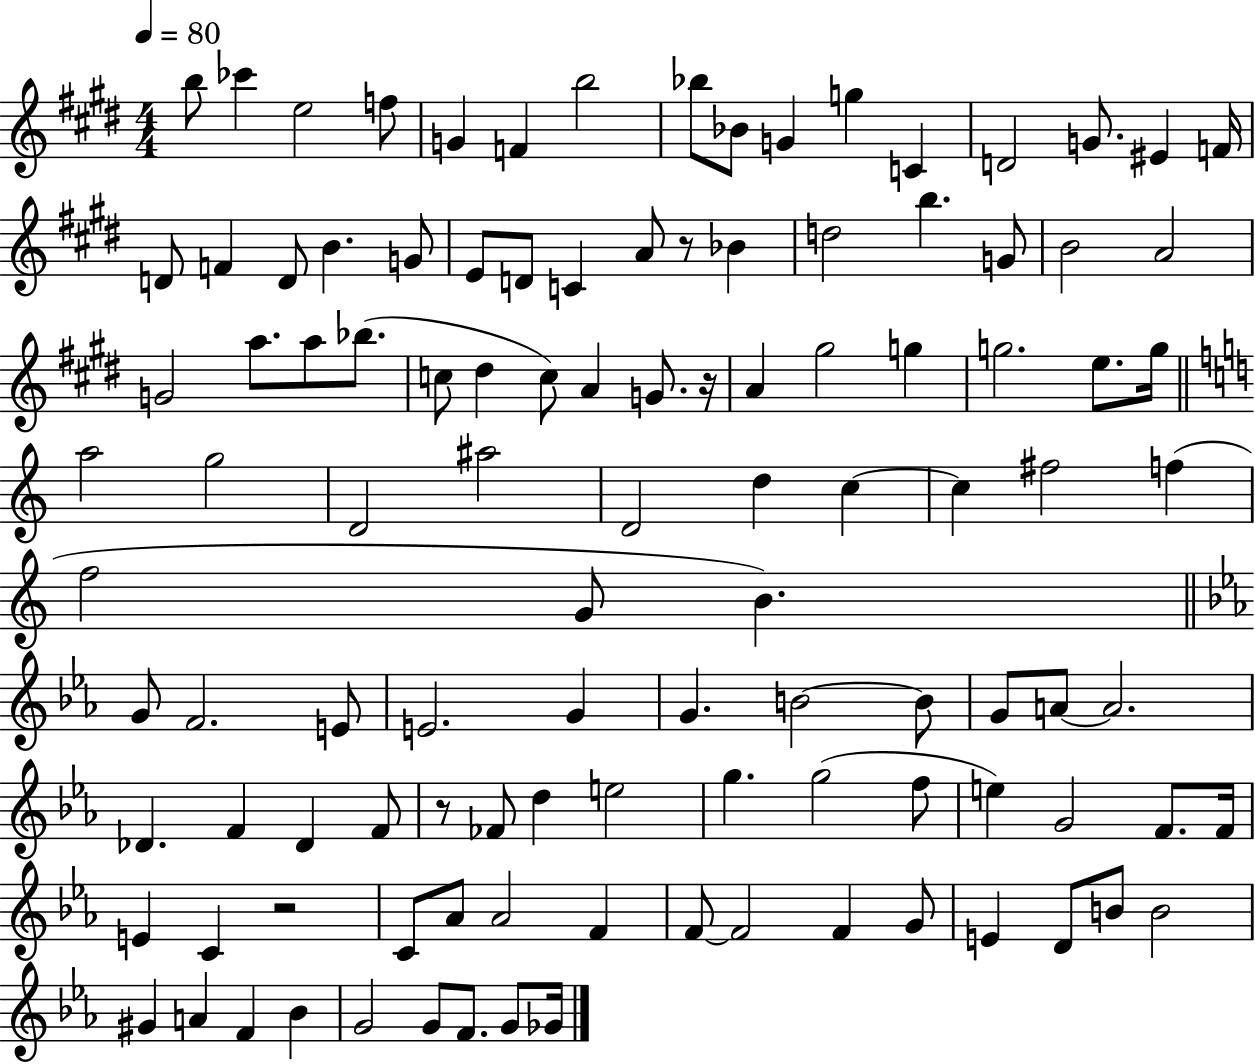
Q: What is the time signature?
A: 4/4